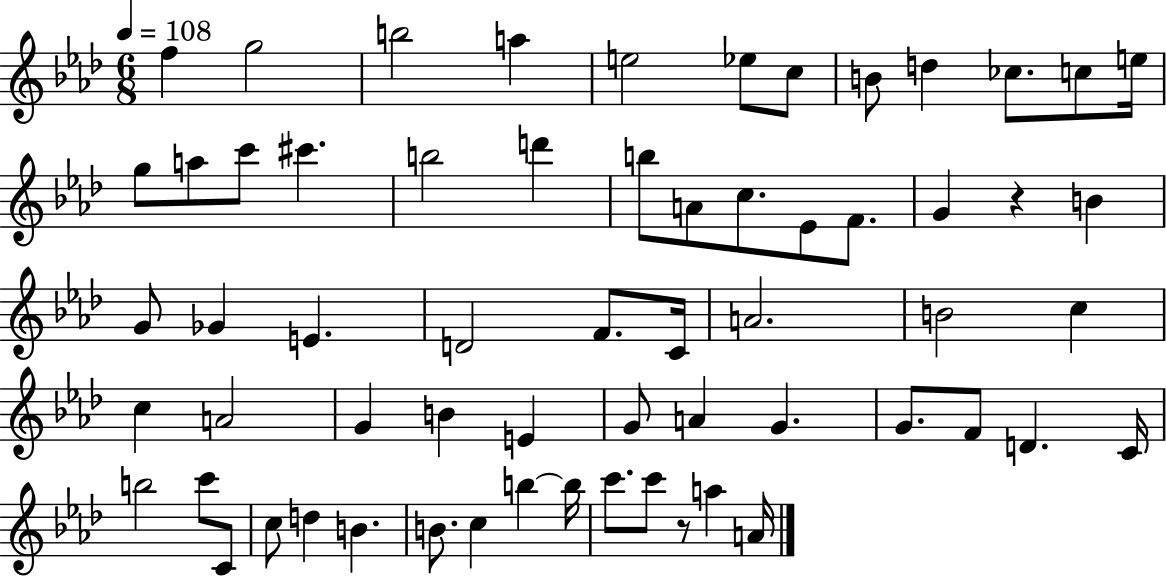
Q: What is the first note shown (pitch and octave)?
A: F5